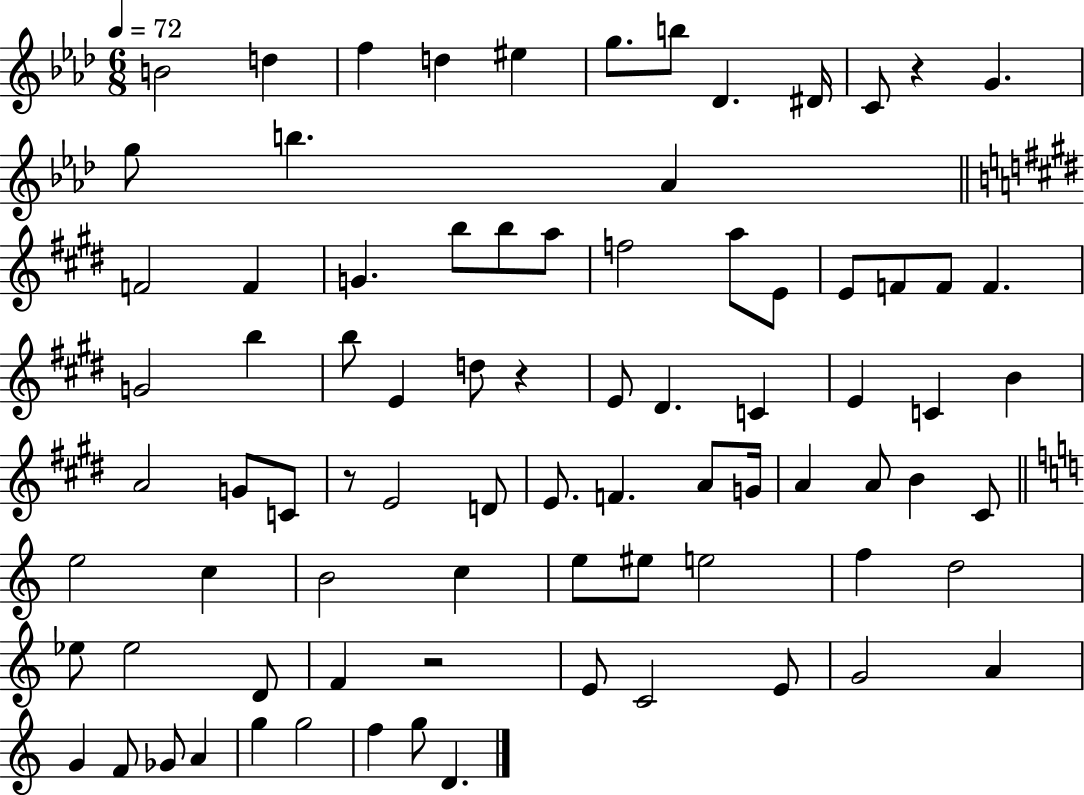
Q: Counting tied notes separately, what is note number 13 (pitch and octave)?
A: B5